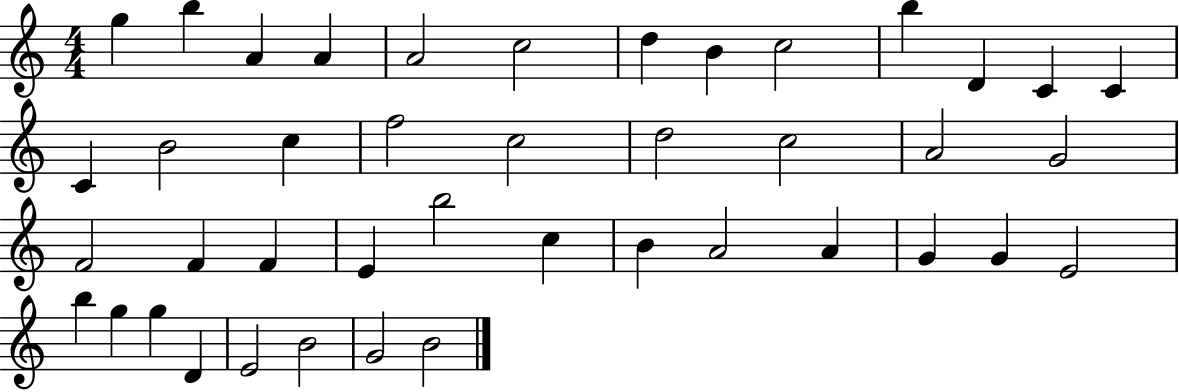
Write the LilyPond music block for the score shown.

{
  \clef treble
  \numericTimeSignature
  \time 4/4
  \key c \major
  g''4 b''4 a'4 a'4 | a'2 c''2 | d''4 b'4 c''2 | b''4 d'4 c'4 c'4 | \break c'4 b'2 c''4 | f''2 c''2 | d''2 c''2 | a'2 g'2 | \break f'2 f'4 f'4 | e'4 b''2 c''4 | b'4 a'2 a'4 | g'4 g'4 e'2 | \break b''4 g''4 g''4 d'4 | e'2 b'2 | g'2 b'2 | \bar "|."
}